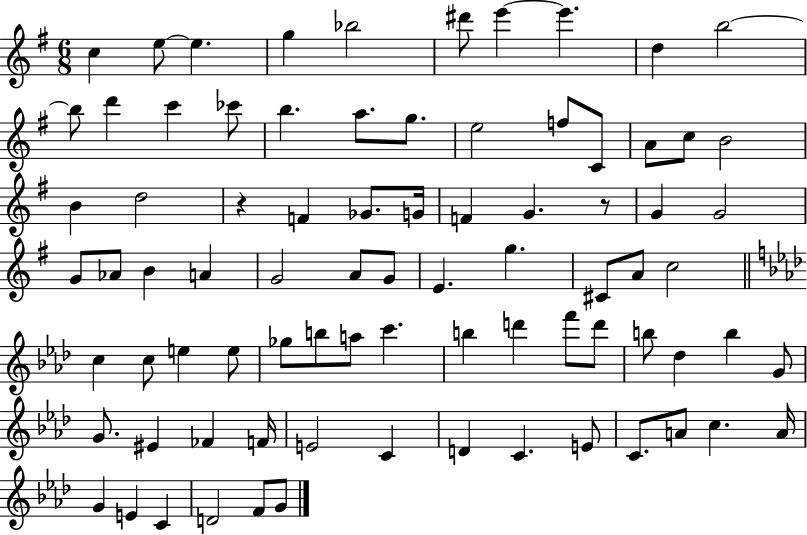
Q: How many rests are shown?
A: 2